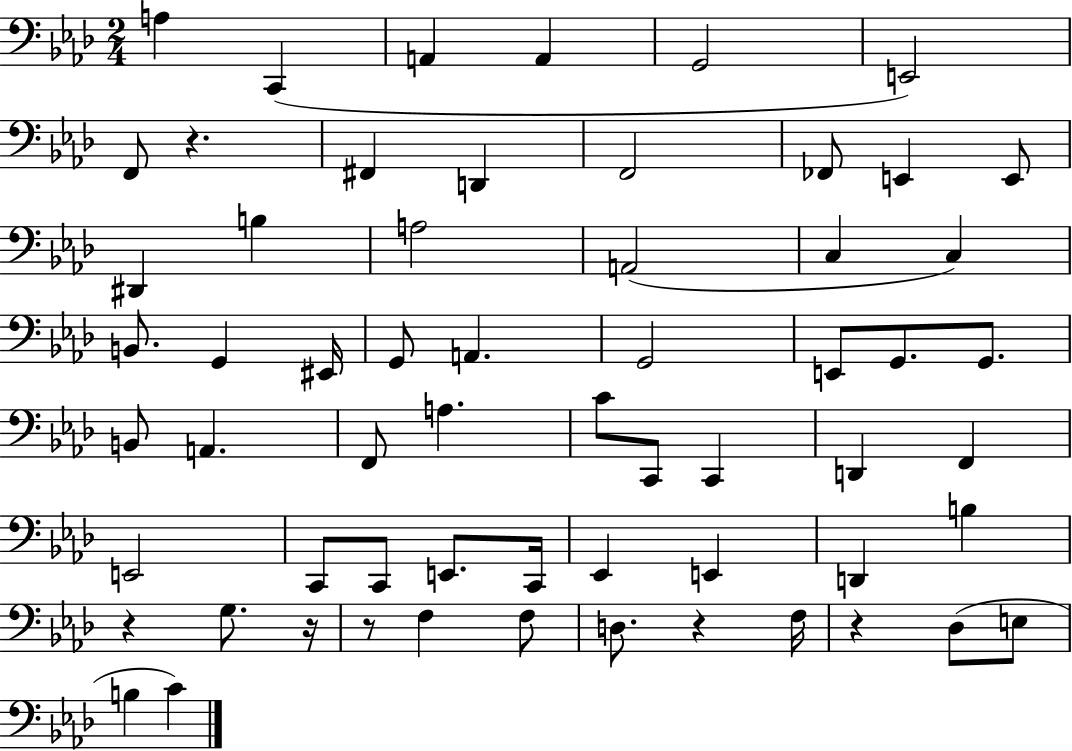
A3/q C2/q A2/q A2/q G2/h E2/h F2/e R/q. F#2/q D2/q F2/h Fb2/e E2/q E2/e D#2/q B3/q A3/h A2/h C3/q C3/q B2/e. G2/q E#2/s G2/e A2/q. G2/h E2/e G2/e. G2/e. B2/e A2/q. F2/e A3/q. C4/e C2/e C2/q D2/q F2/q E2/h C2/e C2/e E2/e. C2/s Eb2/q E2/q D2/q B3/q R/q G3/e. R/s R/e F3/q F3/e D3/e. R/q F3/s R/q Db3/e E3/e B3/q C4/q